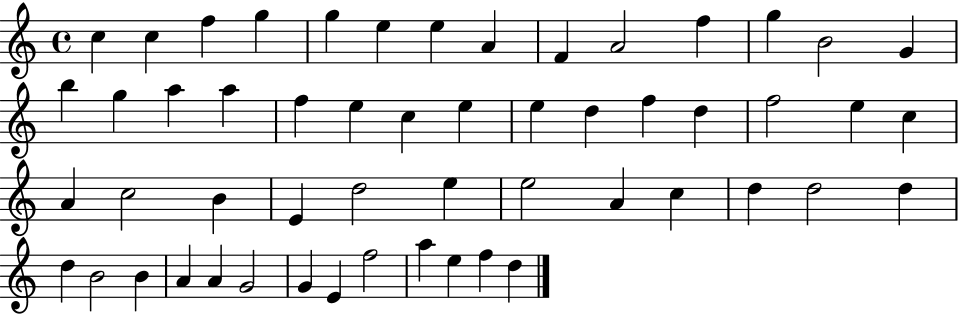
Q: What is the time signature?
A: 4/4